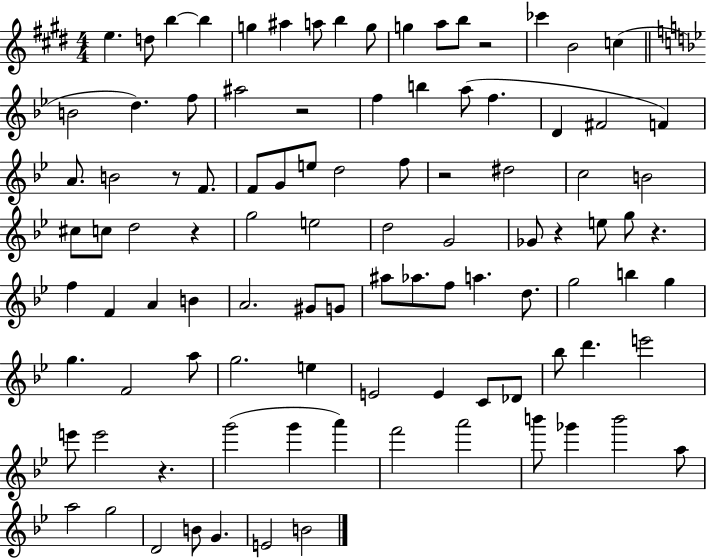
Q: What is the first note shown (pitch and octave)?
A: E5